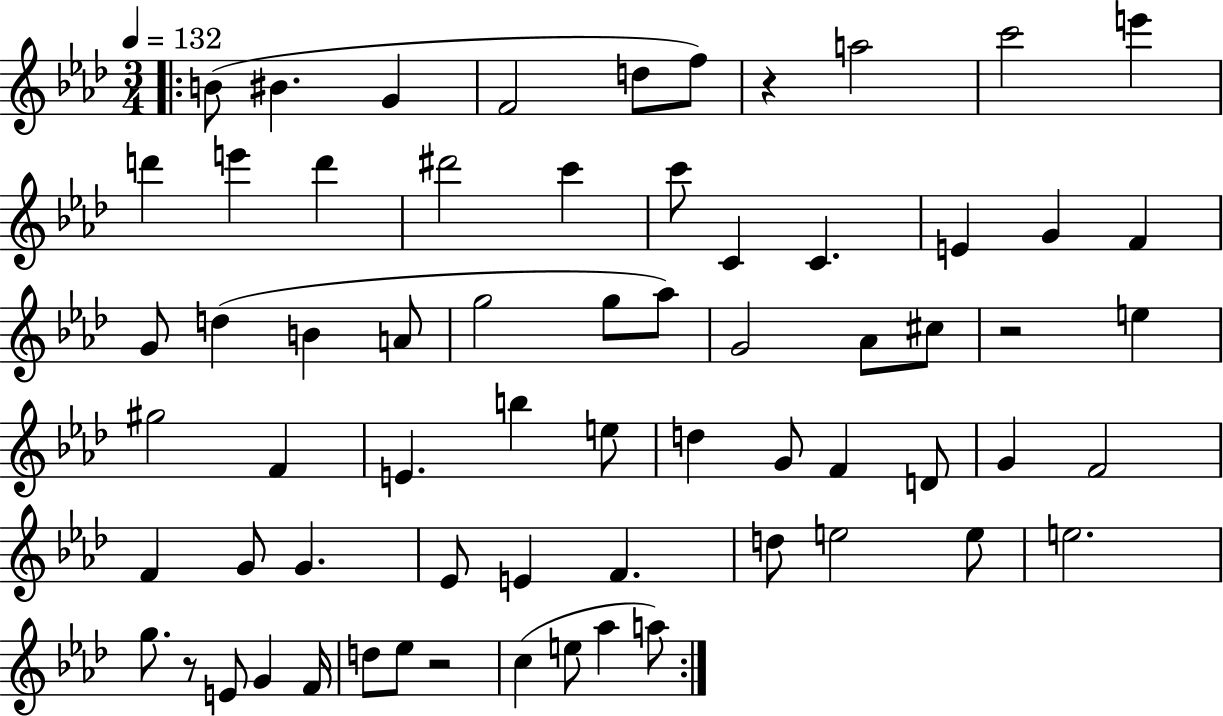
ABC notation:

X:1
T:
M:3/4
L:1/8
Q:1/4=132
K:Ab
|: (=B ^B3 G2 | F4 =d f) | z2 =a4 | c'4 =e'2 |
=d'2 =e'2 =d'2 | ^d'4 c'2 | c' C2 C3 | =E2 G2 F2 |
G (=d2 =B2 =A | g4 g a) | G4 A ^c | z4 =e2 |
^g4 F2 | =E3 =b2 =e | =d2 G F2 =D | G2 F4 |
F2 G G3 | E =E2 F3 | =d =e4 =e | =e6 |
g3/2 z =E G2 F/2 | =d e z4 | (c2 =e a2 =a) :|